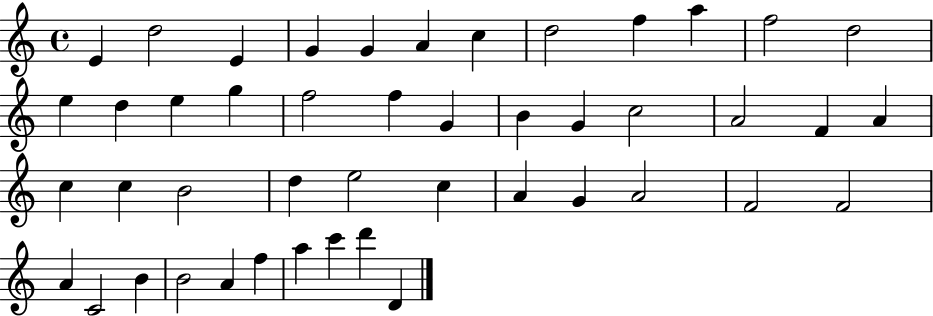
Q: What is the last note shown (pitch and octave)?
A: D4